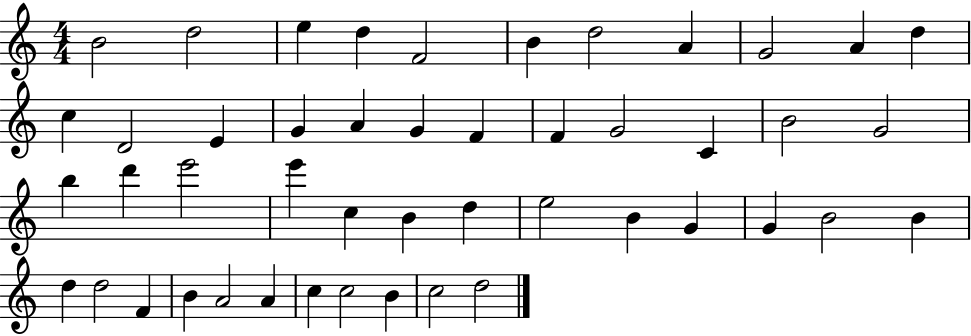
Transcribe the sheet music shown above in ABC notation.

X:1
T:
M:4/4
L:1/8
K:C
B4 d4 | e2 d2 F4 | B2 d4 A2 | G4 A2 d2 |
c2 D4 E2 | G2 A2 G2 F2 | F2 G4 C2 | B4 G4 |
b2 d'2 e'4 | e'2 c2 B2 d2 | e4 B2 G2 | G2 B4 B2 |
d2 d4 F2 | B2 A4 A2 | c2 c4 B2 | c4 d4 |]